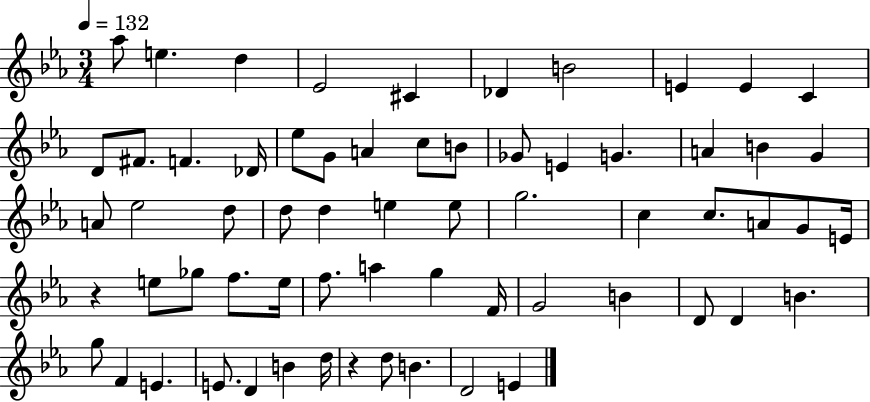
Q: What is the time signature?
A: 3/4